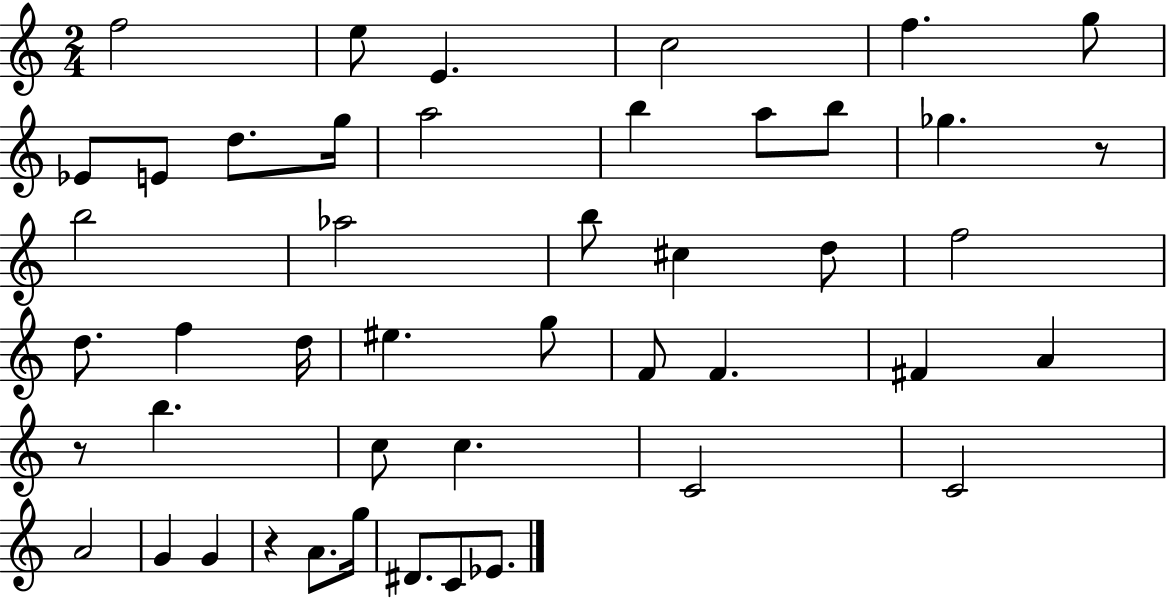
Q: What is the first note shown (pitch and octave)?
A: F5